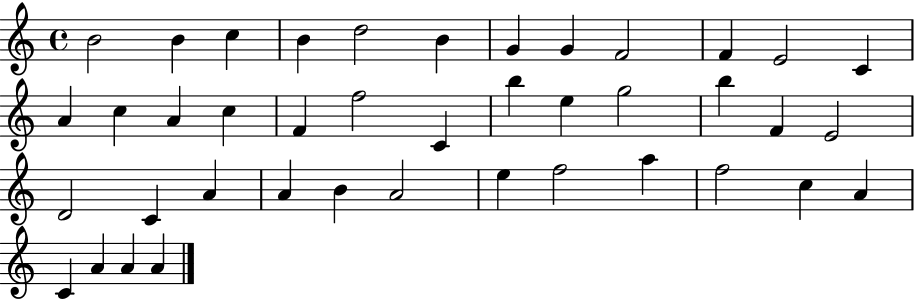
{
  \clef treble
  \time 4/4
  \defaultTimeSignature
  \key c \major
  b'2 b'4 c''4 | b'4 d''2 b'4 | g'4 g'4 f'2 | f'4 e'2 c'4 | \break a'4 c''4 a'4 c''4 | f'4 f''2 c'4 | b''4 e''4 g''2 | b''4 f'4 e'2 | \break d'2 c'4 a'4 | a'4 b'4 a'2 | e''4 f''2 a''4 | f''2 c''4 a'4 | \break c'4 a'4 a'4 a'4 | \bar "|."
}